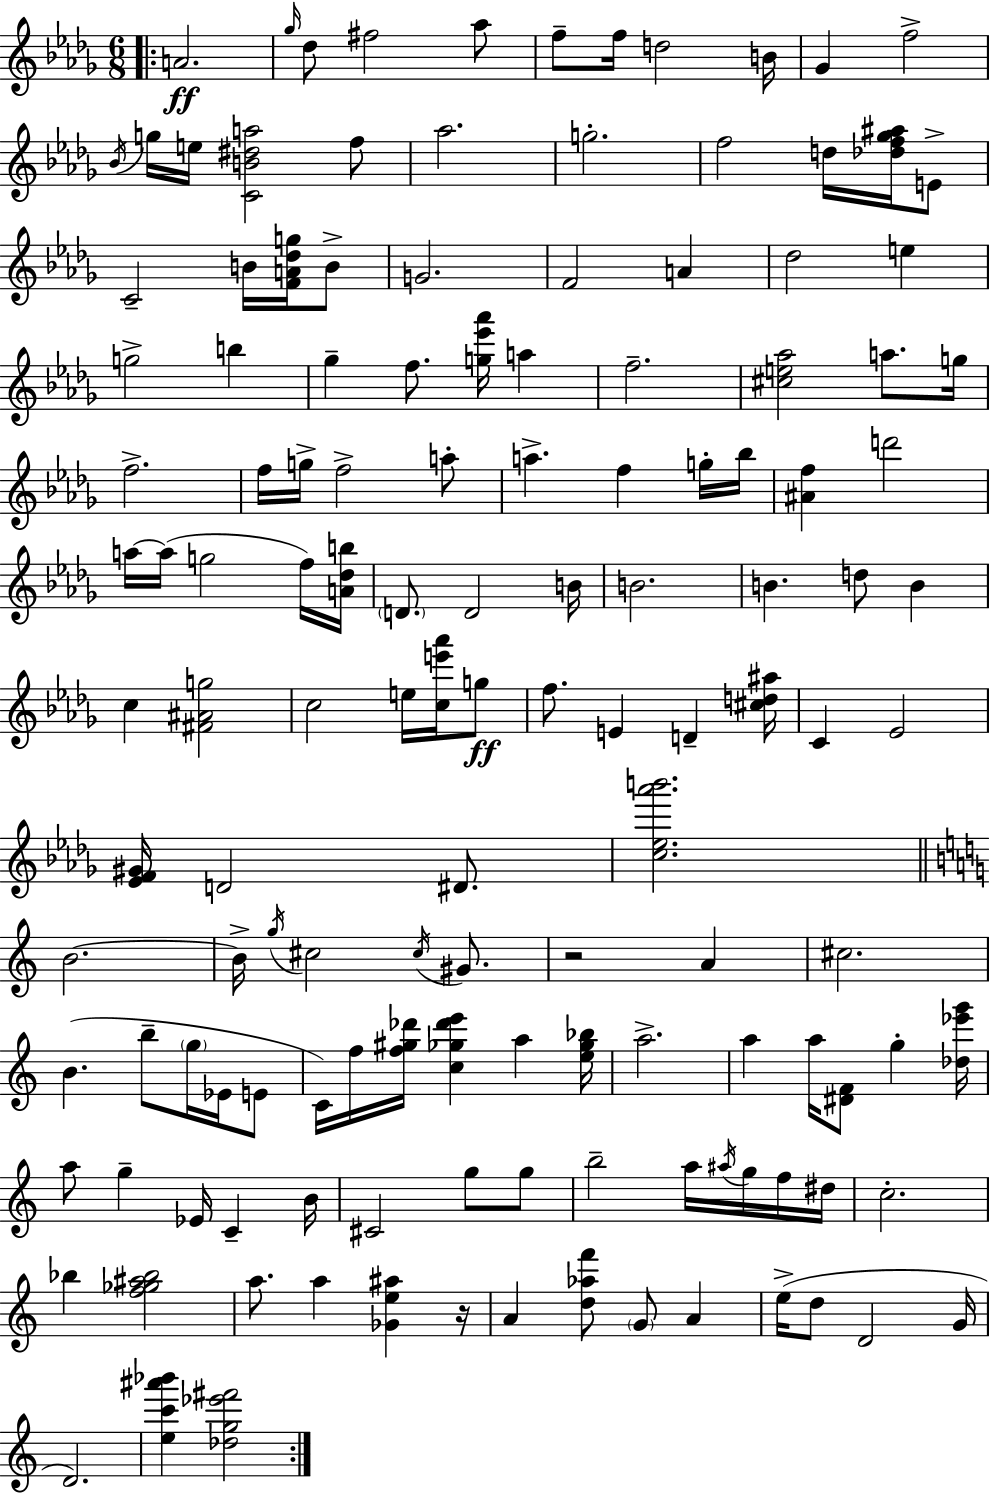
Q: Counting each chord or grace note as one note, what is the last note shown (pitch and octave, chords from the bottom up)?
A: [Db5,G5,Eb6,F#6]